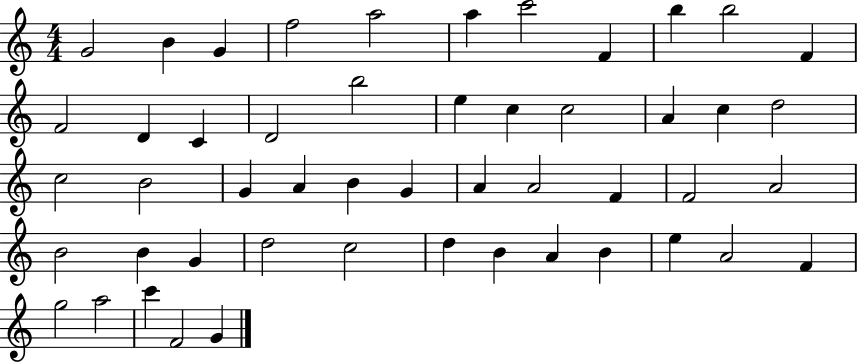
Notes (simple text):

G4/h B4/q G4/q F5/h A5/h A5/q C6/h F4/q B5/q B5/h F4/q F4/h D4/q C4/q D4/h B5/h E5/q C5/q C5/h A4/q C5/q D5/h C5/h B4/h G4/q A4/q B4/q G4/q A4/q A4/h F4/q F4/h A4/h B4/h B4/q G4/q D5/h C5/h D5/q B4/q A4/q B4/q E5/q A4/h F4/q G5/h A5/h C6/q F4/h G4/q